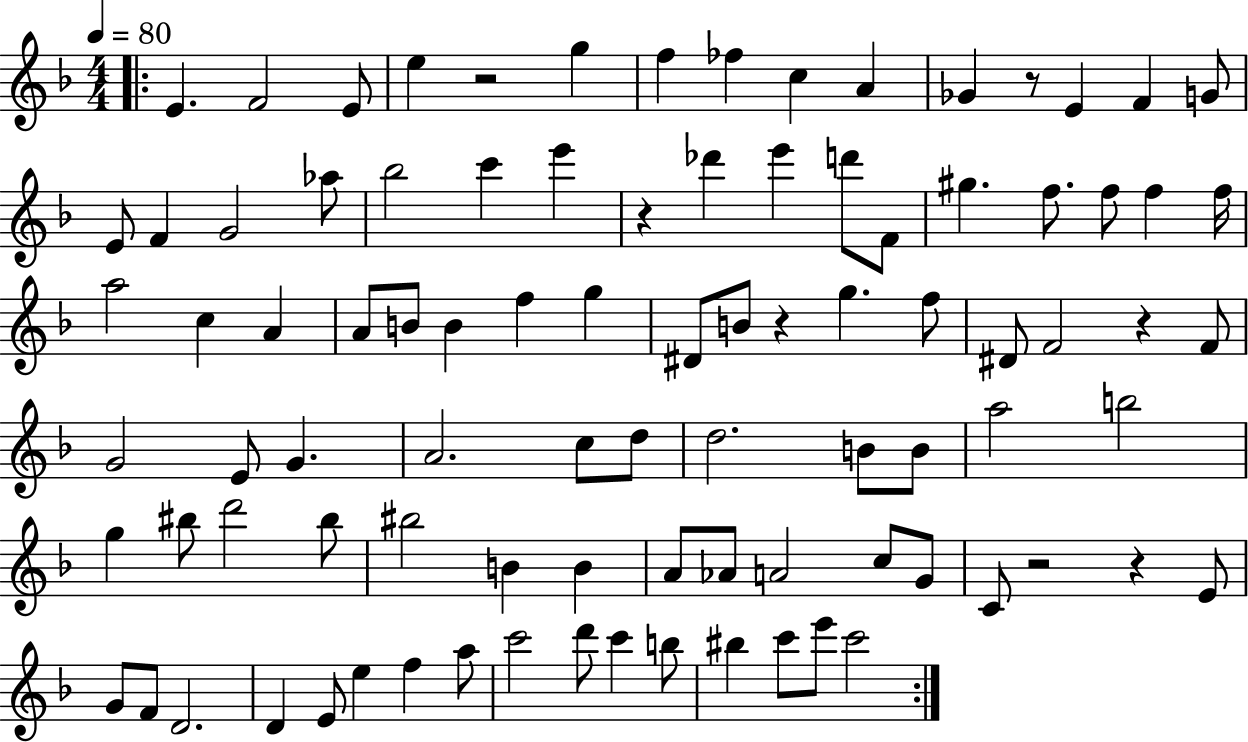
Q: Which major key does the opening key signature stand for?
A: F major